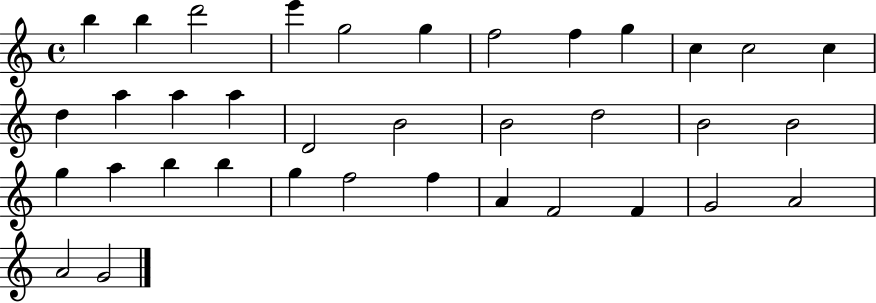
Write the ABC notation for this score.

X:1
T:
M:C
L:1/8
K:C
b2 b2 d'4 | e'2 g4 g2 | f4 f2 g2 | c2 c4 c2 |
d2 a2 a2 a2 | D4 B4 | B4 d4 | B4 B4 |
g2 a2 b2 b2 | g2 f4 f2 | A2 F4 F2 | G4 A4 |
A4 G4 |]